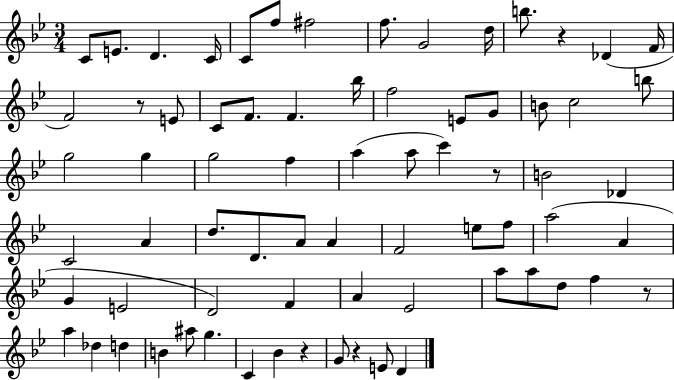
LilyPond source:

{
  \clef treble
  \numericTimeSignature
  \time 3/4
  \key bes \major
  c'8 e'8. d'4. c'16 | c'8 f''8 fis''2 | f''8. g'2 d''16 | b''8. r4 des'4( f'16 | \break f'2) r8 e'8 | c'8 f'8. f'4. bes''16 | f''2 e'8 g'8 | b'8 c''2 b''8 | \break g''2 g''4 | g''2 f''4 | a''4( a''8 c'''4) r8 | b'2 des'4 | \break c'2 a'4 | d''8. d'8. a'8 a'4 | f'2 e''8 f''8 | a''2( a'4 | \break g'4 e'2 | d'2) f'4 | a'4 ees'2 | a''8 a''8 d''8 f''4 r8 | \break a''4 des''4 d''4 | b'4 ais''8 g''4. | c'4 bes'4 r4 | g'8 r4 e'8 d'4 | \break \bar "|."
}